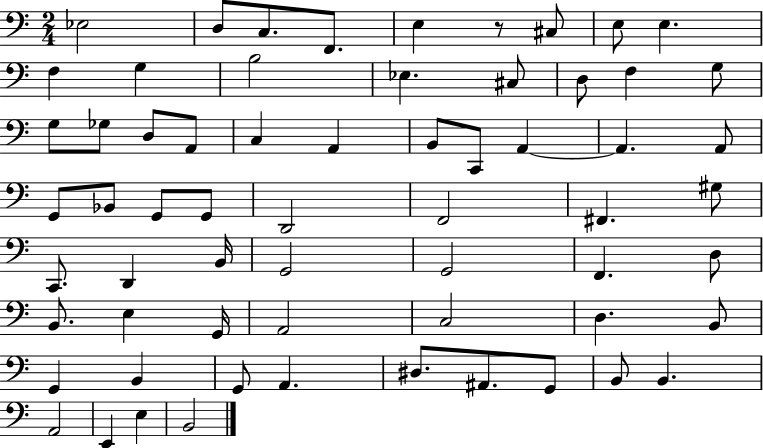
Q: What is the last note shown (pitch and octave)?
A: B2